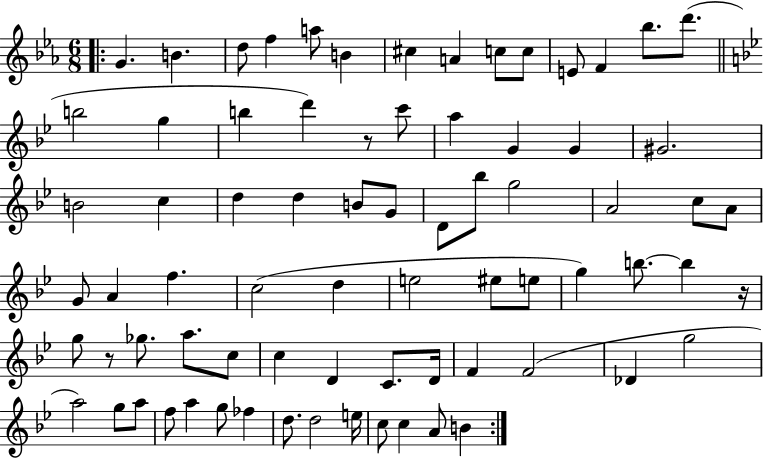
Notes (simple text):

G4/q. B4/q. D5/e F5/q A5/e B4/q C#5/q A4/q C5/e C5/e E4/e F4/q Bb5/e. D6/e. B5/h G5/q B5/q D6/q R/e C6/e A5/q G4/q G4/q G#4/h. B4/h C5/q D5/q D5/q B4/e G4/e D4/e Bb5/e G5/h A4/h C5/e A4/e G4/e A4/q F5/q. C5/h D5/q E5/h E#5/e E5/e G5/q B5/e. B5/q R/s G5/e R/e Gb5/e. A5/e. C5/e C5/q D4/q C4/e. D4/s F4/q F4/h Db4/q G5/h A5/h G5/e A5/e F5/e A5/q G5/e Fb5/q D5/e. D5/h E5/s C5/e C5/q A4/e B4/q